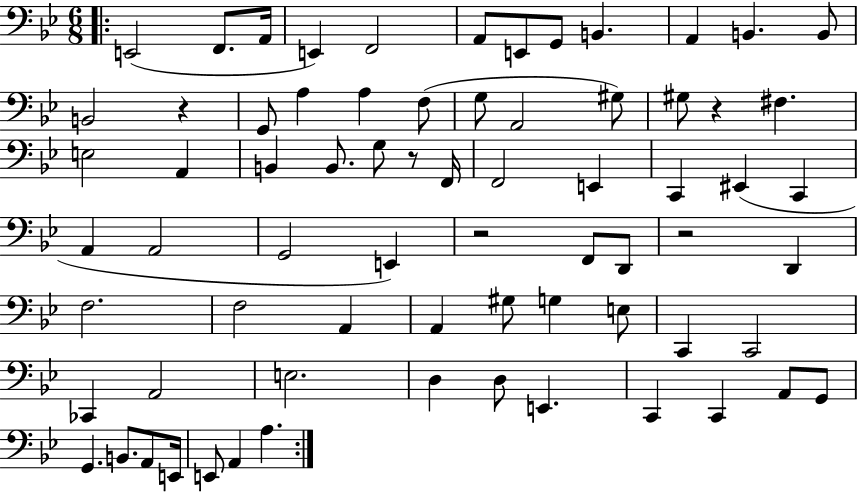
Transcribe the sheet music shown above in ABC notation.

X:1
T:
M:6/8
L:1/8
K:Bb clef=bass
|: (=E,,4 F,,3/2 A,,/2 | =E,,2) F,,4 | A,, =E,, G,, =B,,3 | A,,2 =B,,3 =B,, |
=B,,4 z2 | G,, A,2 A,2 (F, | G, A,,4 ^G,) | ^G, z2 ^F,3 |
=E,4 A,,2 | =B,,2 =B,,3/2 G, z F,,/2 | F,,4 =E,,2 | C,,2 (^E,,2 C,,2 |
A,,2 A,,4 | G,,4 =E,,2) | z4 F,, D,, | z4 D,,2 |
F,6 | F,4 A,,2 | A,,2 ^G, =G,2 =E, | C,,2 C,,4 |
_C,,2 A,,4 | =E,6 | D,2 D, =E,,3 | C,,2 C,,2 A,, G,, |
G,,3 =B,,3/2 A,, =E,,/2 | =E,, A,,2 A,3 :|